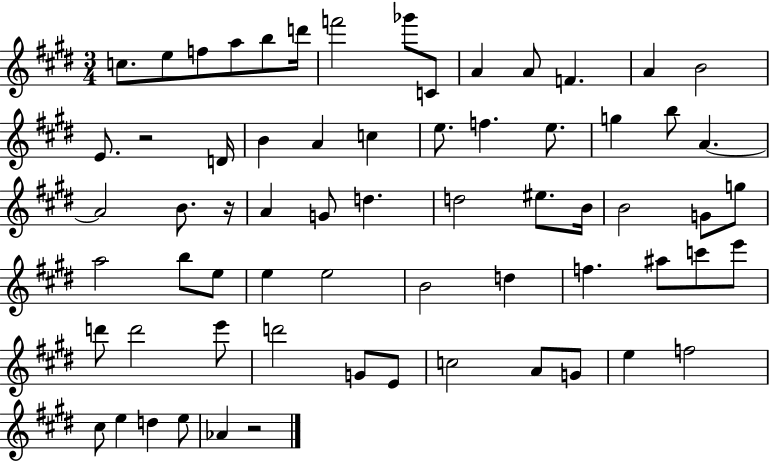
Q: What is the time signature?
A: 3/4